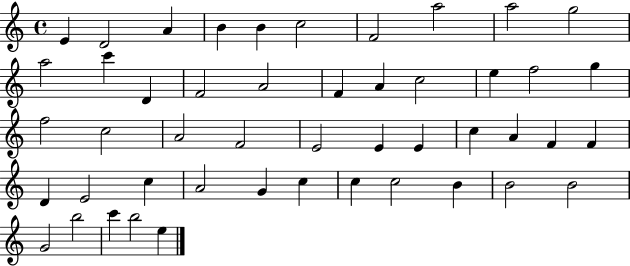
{
  \clef treble
  \time 4/4
  \defaultTimeSignature
  \key c \major
  e'4 d'2 a'4 | b'4 b'4 c''2 | f'2 a''2 | a''2 g''2 | \break a''2 c'''4 d'4 | f'2 a'2 | f'4 a'4 c''2 | e''4 f''2 g''4 | \break f''2 c''2 | a'2 f'2 | e'2 e'4 e'4 | c''4 a'4 f'4 f'4 | \break d'4 e'2 c''4 | a'2 g'4 c''4 | c''4 c''2 b'4 | b'2 b'2 | \break g'2 b''2 | c'''4 b''2 e''4 | \bar "|."
}